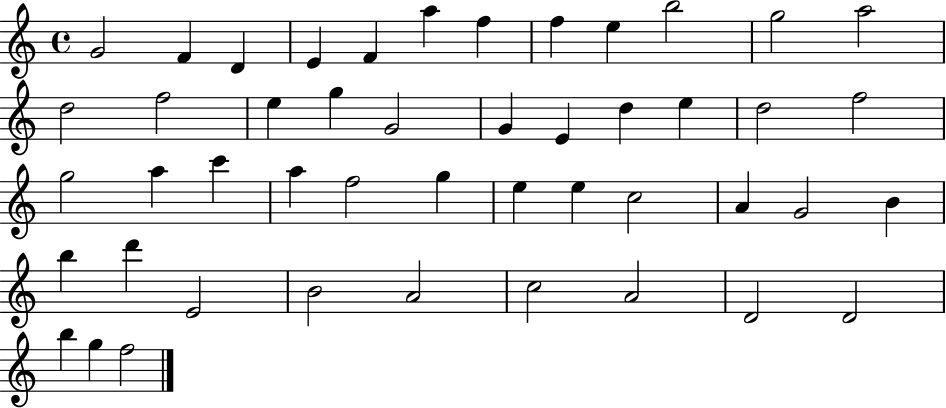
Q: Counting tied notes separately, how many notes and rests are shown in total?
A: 47